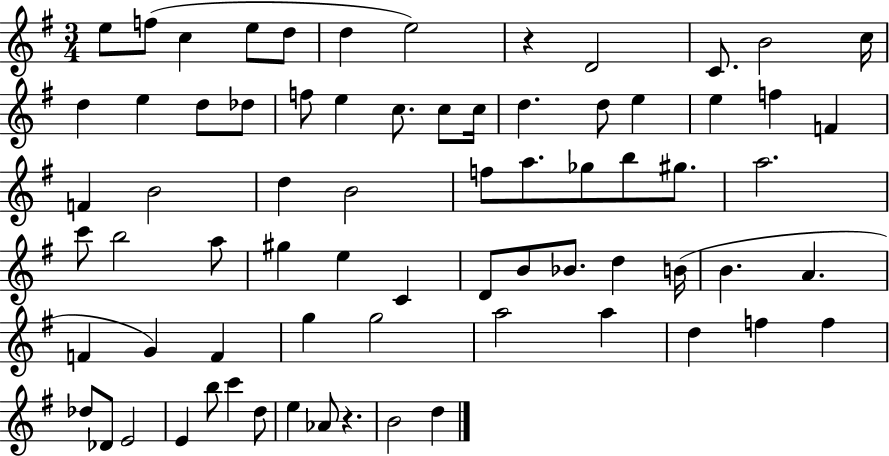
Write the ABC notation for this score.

X:1
T:
M:3/4
L:1/8
K:G
e (=f c2 e d | d2 e4) | z2 D4 | C3/2 B4 c/2 |
d2 e2 d _d | =f e2 c3/2 c c/2 | d3 d e2 | e2 =f2 =F2 |
=F2 B4 | d2 B4 | =f a3/2 _g b ^g3/2 | a6 |
c' b4 a | ^g2 e2 C2 | D B _B3/2 d2 (=B/2 | B3 A3 |
=F2 G2) =F2 | g2 g4 | a4 a2 | d2 =f2 =f2 |
_d _D E4 | E2 b c'2 d | e2 _A z3 | B4 d2 |]